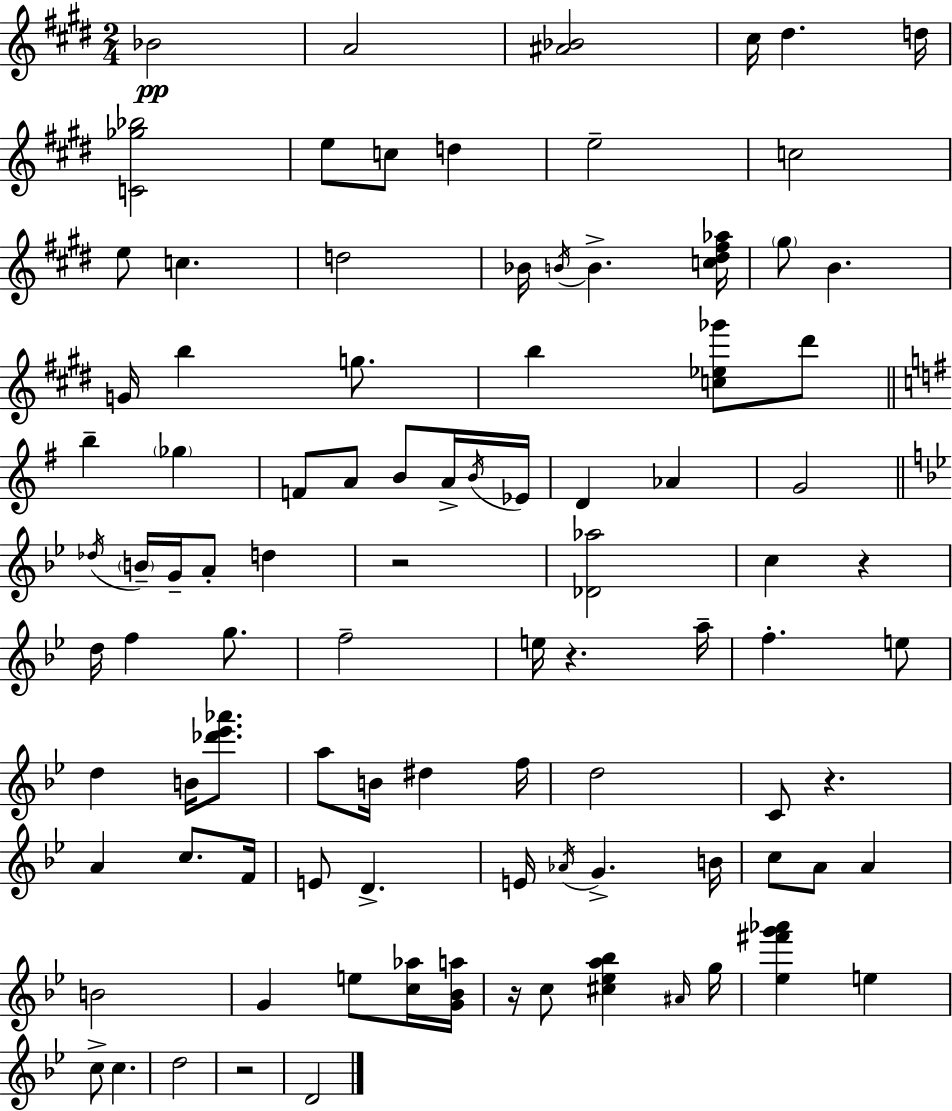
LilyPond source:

{
  \clef treble
  \numericTimeSignature
  \time 2/4
  \key e \major
  bes'2\pp | a'2 | <ais' bes'>2 | cis''16 dis''4. d''16 | \break <c' ges'' bes''>2 | e''8 c''8 d''4 | e''2-- | c''2 | \break e''8 c''4. | d''2 | bes'16 \acciaccatura { b'16 } b'4.-> <c'' dis'' fis'' aes''>16 | \parenthesize gis''8 b'4. | \break g'16 b''4 g''8. | b''4 <c'' ees'' ges'''>8 dis'''8 | \bar "||" \break \key e \minor b''4-- \parenthesize ges''4 | f'8 a'8 b'8 a'16-> \acciaccatura { b'16 } ees'16 | d'4 aes'4 | g'2 | \break \bar "||" \break \key bes \major \acciaccatura { des''16 } \parenthesize b'16-- g'16-- a'8-. d''4 | r2 | <des' aes''>2 | c''4 r4 | \break d''16 f''4 g''8. | f''2-- | e''16 r4. a''16-- | f''4.-. e''8 | \break d''4 b'16 <des''' ees''' aes'''>8. | a''8 b'16 dis''4 f''16 | d''2 | c'8 r4. | \break a'4 c''8. f'16 | e'8 d'4.-> | e'16 \acciaccatura { aes'16 } g'4.-> b'16 | c''8 a'8 a'4 | \break b'2 | g'4 e''8 <c'' aes''>16 <g' bes' a''>16 | r16 c''8 <cis'' ees'' a'' bes''>4 \grace { ais'16 } g''16 | <ees'' fis''' g''' aes'''>4 e''4 | \break c''8-> c''4. | d''2 | r2 | d'2 | \break \bar "|."
}